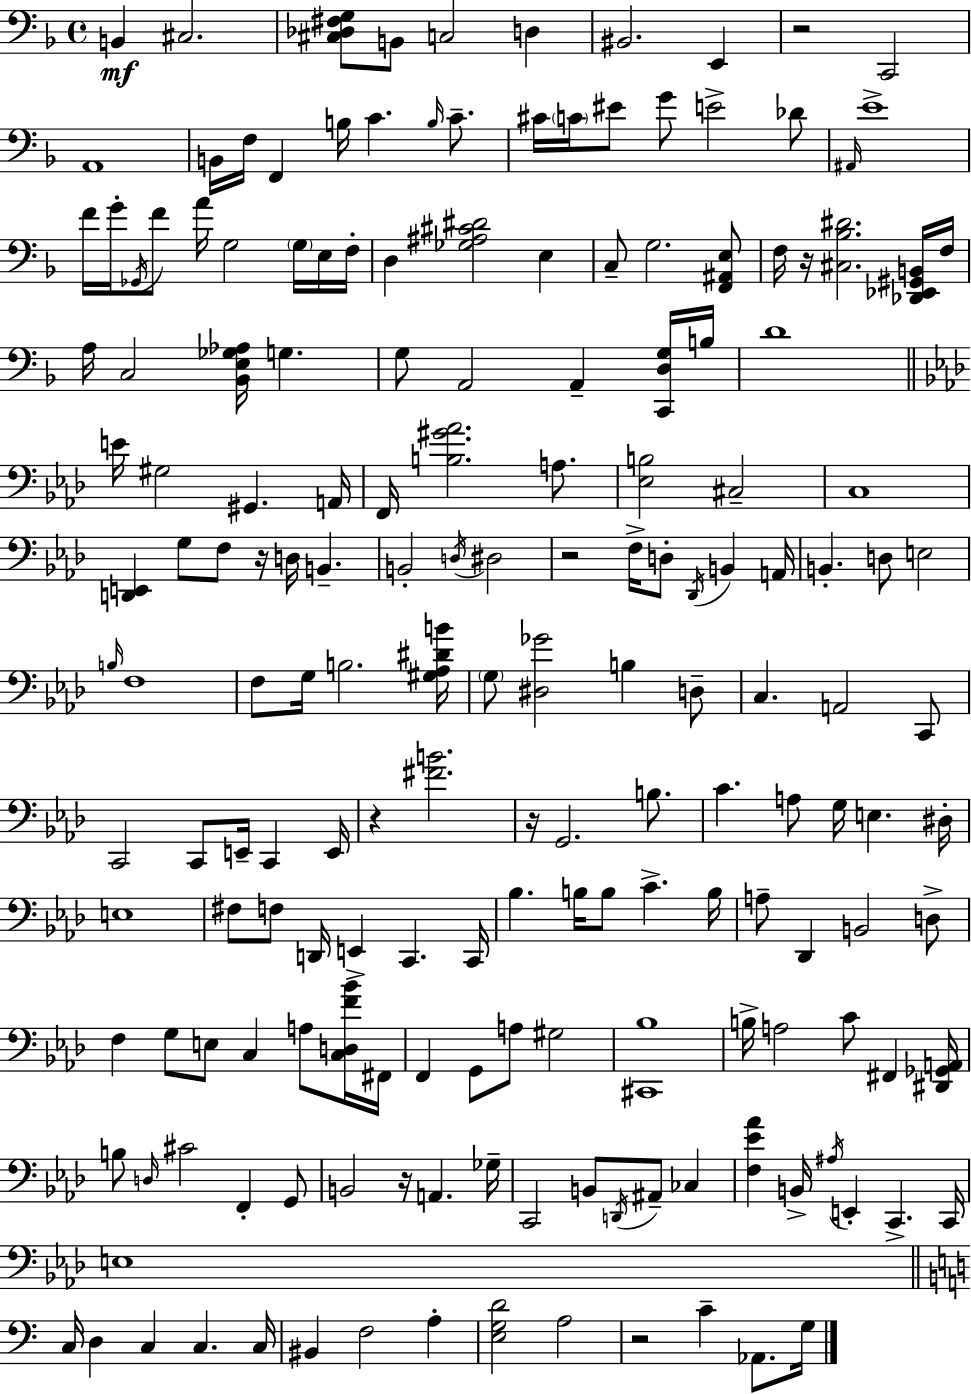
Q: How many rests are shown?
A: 8